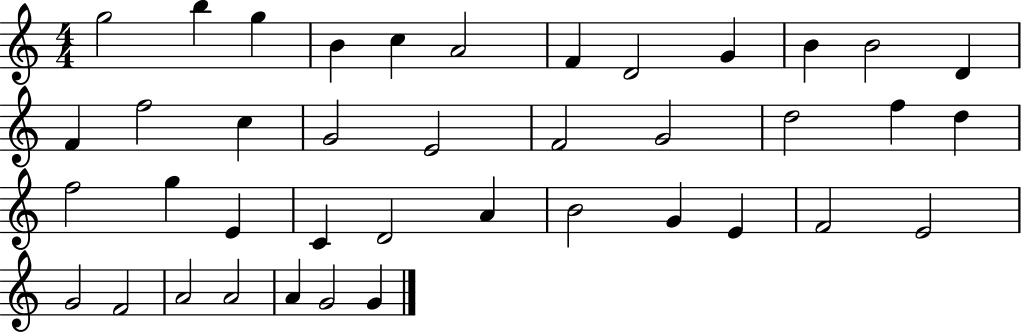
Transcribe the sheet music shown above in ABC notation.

X:1
T:
M:4/4
L:1/8
K:C
g4 b2 g2 | B2 c2 A4 | F2 D4 G2 | B2 B4 D2 |
F2 f4 c2 | G4 E4 | F4 G4 | d4 f2 d2 |
f4 g2 E2 | C2 D4 A2 | B4 G2 E2 | F4 E4 |
G4 F4 | A4 A4 | A2 G4 G2 |]